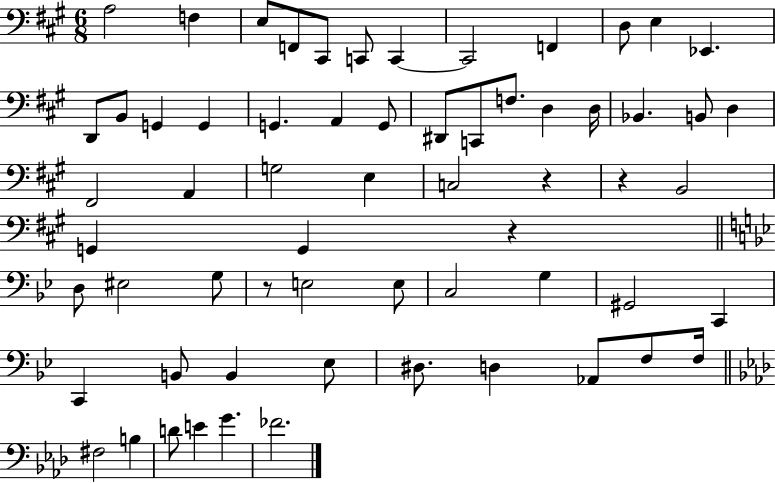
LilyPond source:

{
  \clef bass
  \numericTimeSignature
  \time 6/8
  \key a \major
  a2 f4 | e8 f,8 cis,8 c,8 c,4~ | c,2 f,4 | d8 e4 ees,4. | \break d,8 b,8 g,4 g,4 | g,4. a,4 g,8 | dis,8 c,8 f8. d4 d16 | bes,4. b,8 d4 | \break fis,2 a,4 | g2 e4 | c2 r4 | r4 b,2 | \break g,4 g,4 r4 | \bar "||" \break \key bes \major d8 eis2 g8 | r8 e2 e8 | c2 g4 | gis,2 c,4 | \break c,4 b,8 b,4 ees8 | dis8. d4 aes,8 f8 f16 | \bar "||" \break \key f \minor fis2 b4 | d'8 e'4 g'4. | fes'2. | \bar "|."
}